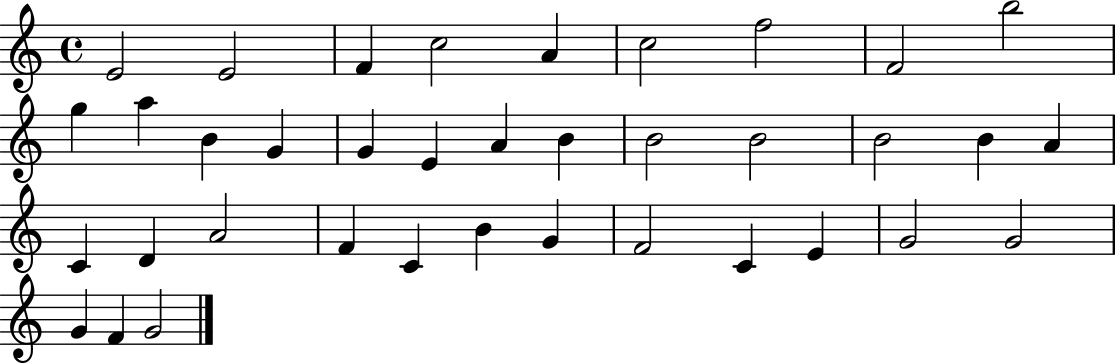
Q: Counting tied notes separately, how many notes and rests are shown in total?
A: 37